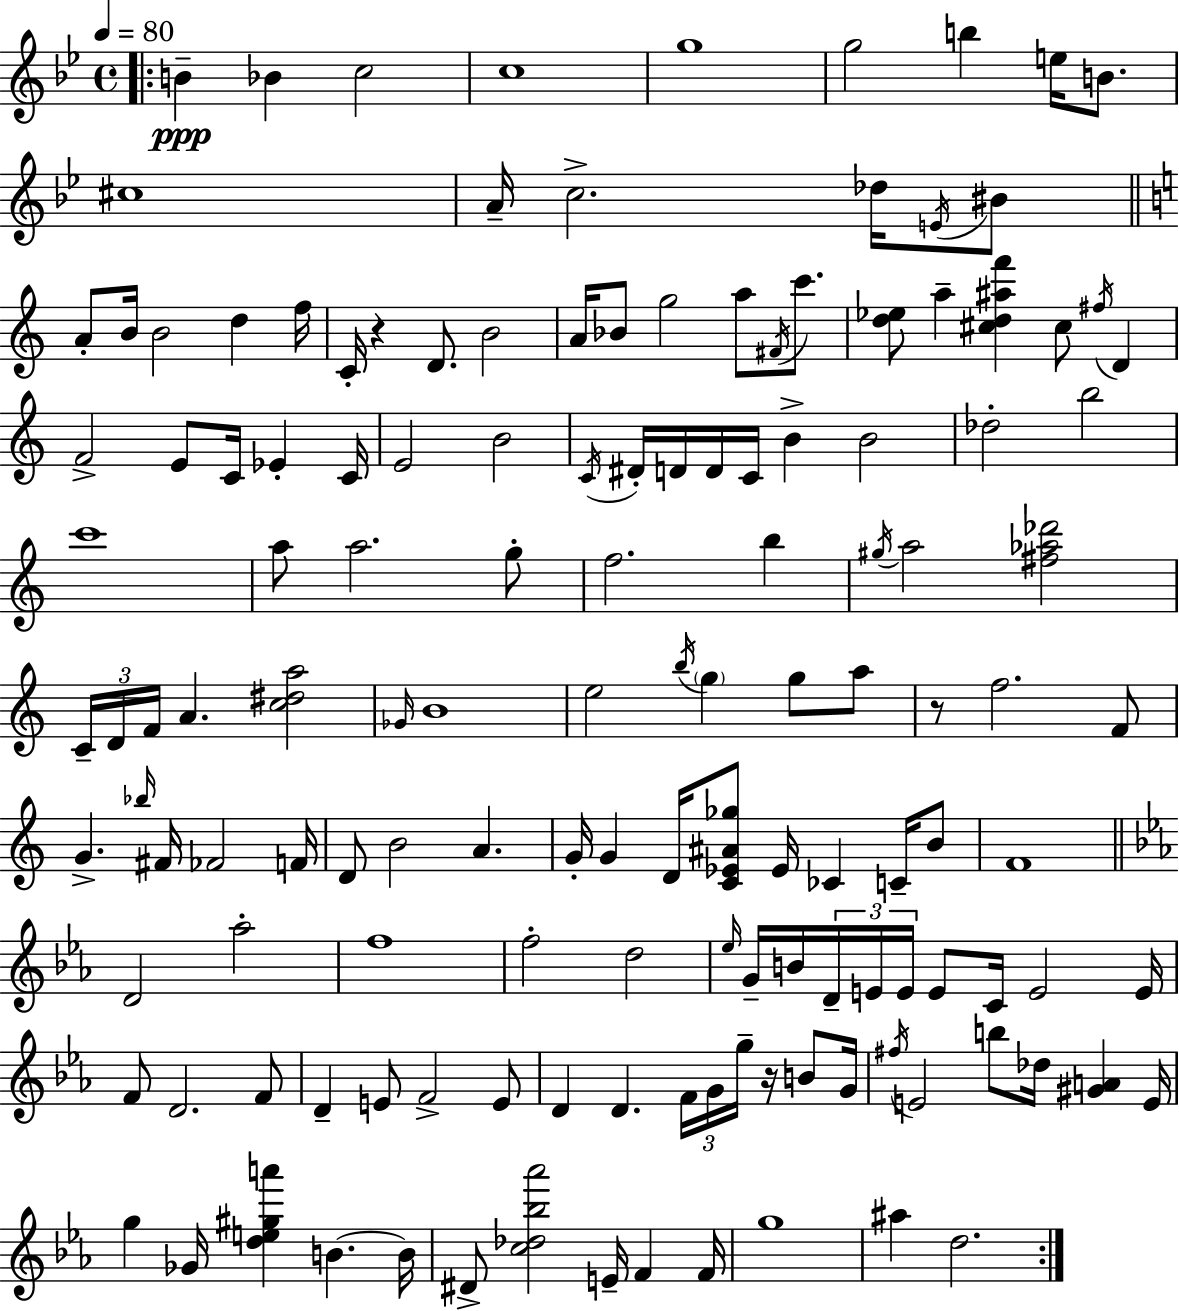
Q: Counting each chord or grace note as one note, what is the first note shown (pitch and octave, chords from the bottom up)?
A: B4